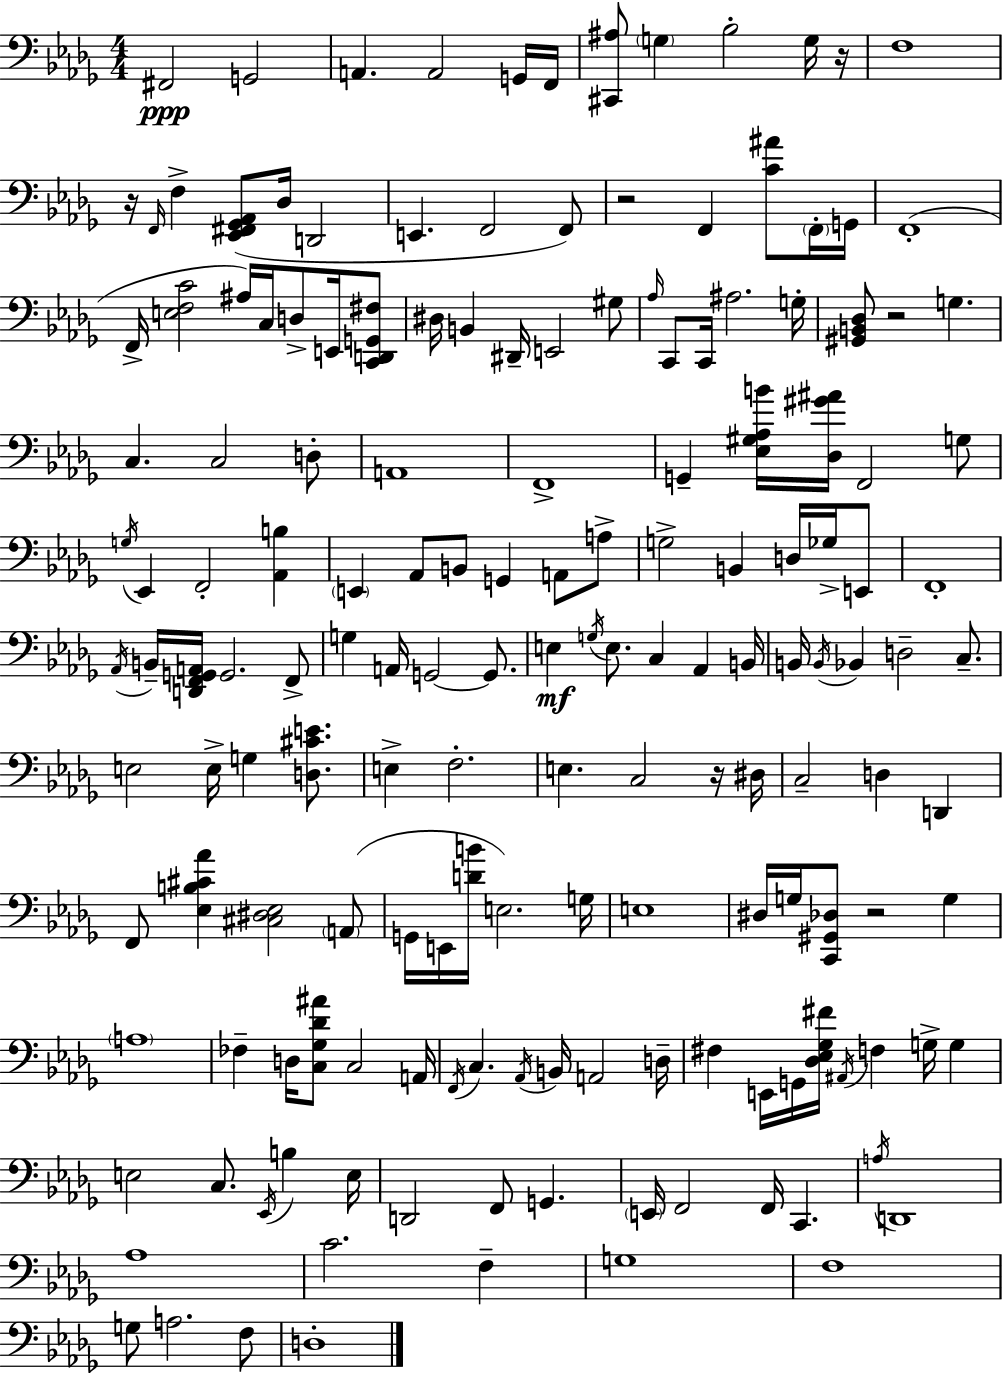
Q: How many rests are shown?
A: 6